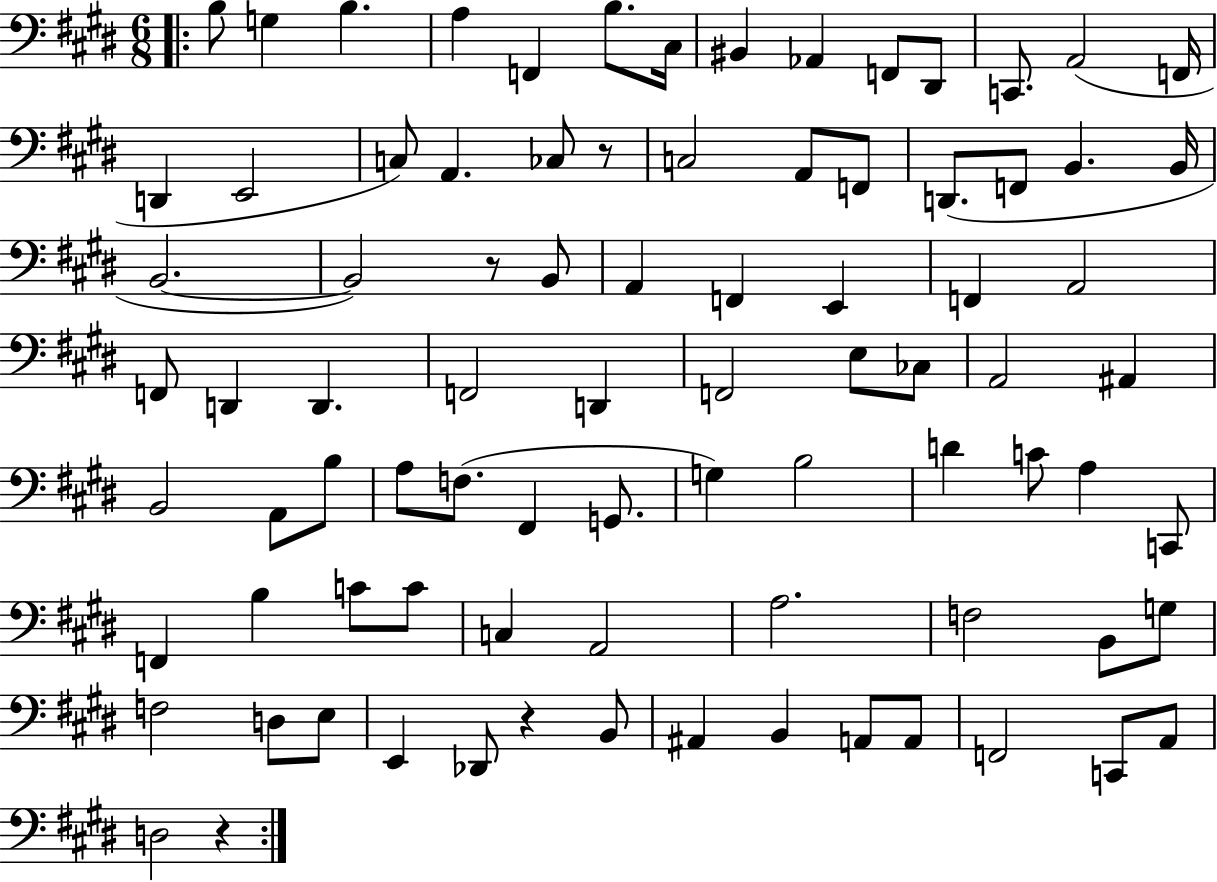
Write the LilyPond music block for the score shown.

{
  \clef bass
  \numericTimeSignature
  \time 6/8
  \key e \major
  \repeat volta 2 { \bar ".|:" b8 g4 b4. | a4 f,4 b8. cis16 | bis,4 aes,4 f,8 dis,8 | c,8. a,2( f,16 | \break d,4 e,2 | c8) a,4. ces8 r8 | c2 a,8 f,8 | d,8.( f,8 b,4. b,16 | \break b,2.~ | b,2) r8 b,8 | a,4 f,4 e,4 | f,4 a,2 | \break f,8 d,4 d,4. | f,2 d,4 | f,2 e8 ces8 | a,2 ais,4 | \break b,2 a,8 b8 | a8 f8.( fis,4 g,8. | g4) b2 | d'4 c'8 a4 c,8 | \break f,4 b4 c'8 c'8 | c4 a,2 | a2. | f2 b,8 g8 | \break f2 d8 e8 | e,4 des,8 r4 b,8 | ais,4 b,4 a,8 a,8 | f,2 c,8 a,8 | \break d2 r4 | }
}